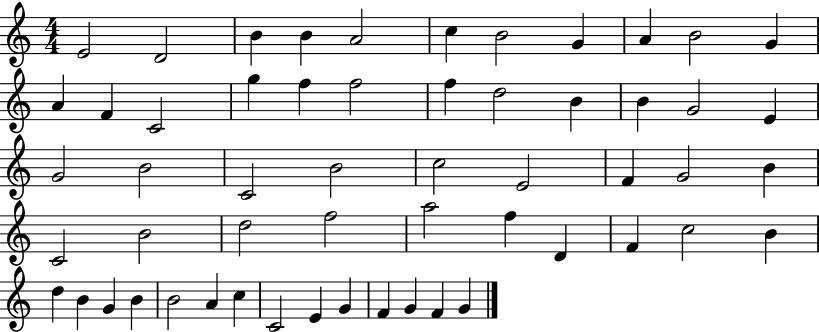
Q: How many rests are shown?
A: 0